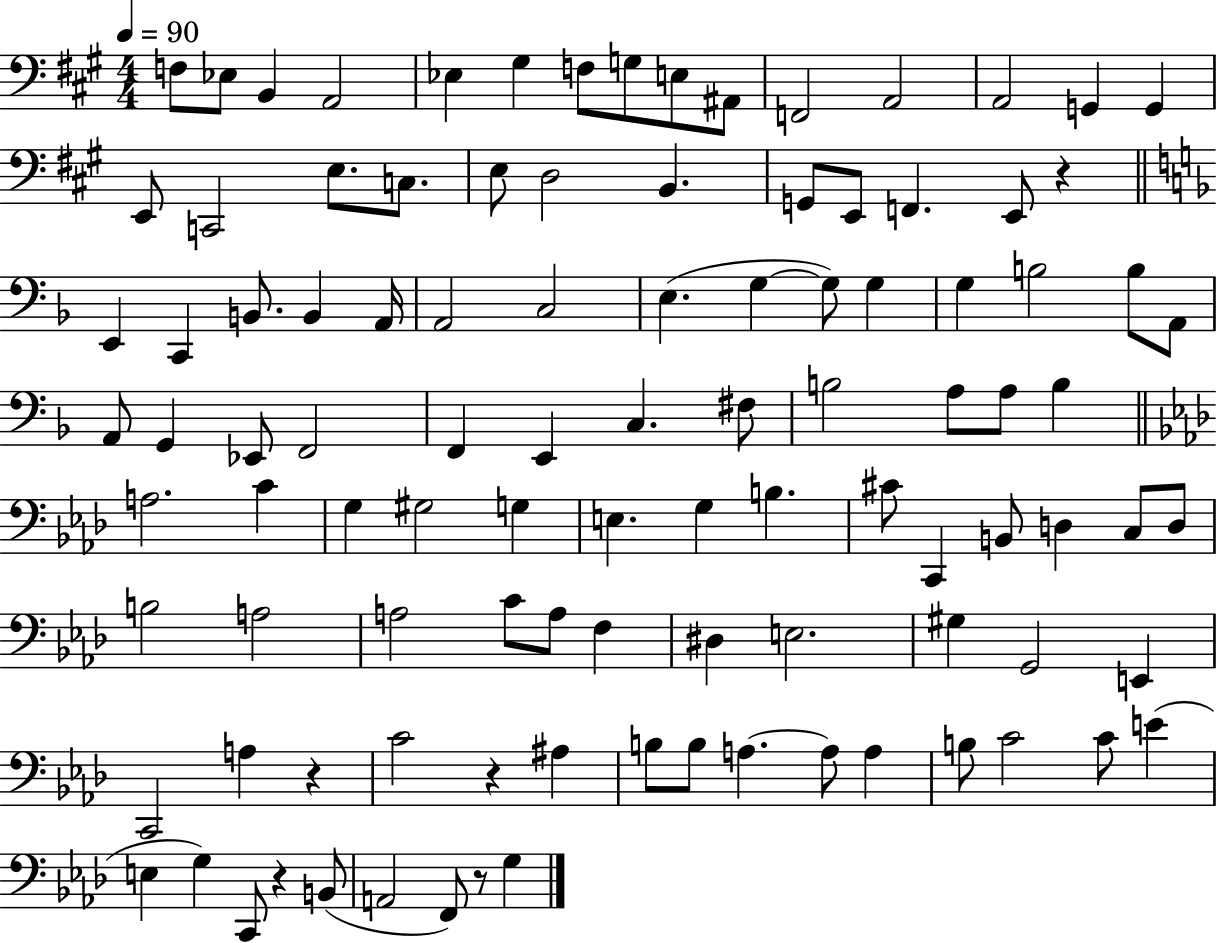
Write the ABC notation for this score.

X:1
T:
M:4/4
L:1/8
Q:1/4=90
K:A clef=bass
=F, _E, B,,2 A,,4 | _E,2 G,2 =F, =G, =E, ^A,, | =F,,4 A,,4 | A,,4 =G,,2 =G,,2 |
E,, =C,,4 E,3/2 =C,3/2 | E, D,4 B,,3 | =G,, E,, =F,,3 E,, z2 ||
K:F clef=bass
E,,2 C,,2 =B,,3/2 =B,,2 A,,/2 | A,,4 C,4 | (E,3 G,2- G,) G,2 | G,2 =B,4 =B, A,, |
A,, G,,2 _E,, F,,4 | F,,2 E,,2 C,3 ^F, | =B,4 A, A, =B,2 ||
K:Fm clef=bass
=A,6 C2 | G,2 ^G,4 =G,2 | =E,3 G,2 =B,3 | ^C =C,,2 =B,, =D,2 =C, =D, |
=B,4 =A,4 | =A,4 C =A, F,2 | ^D,2 =E,6 | ^G,2 =G,,4 =E,,2 |
C,,4 =A,2 z2 | C4 z2 ^A,2 | =B, =B, =A,3- =A, =A,2 | =B, C4 C (=E2 |
=E,2 G,2) C,, z2 (=B,, | =A,,4 F,,) z G,2 |]